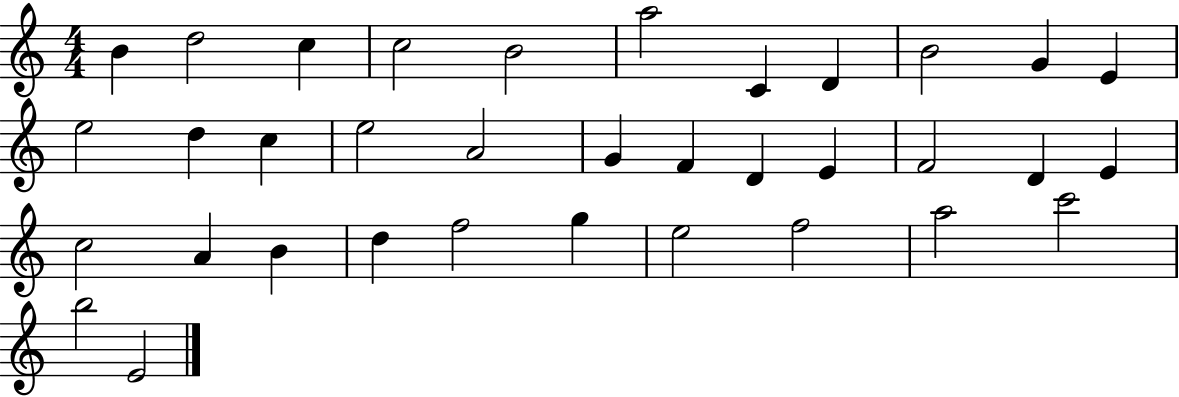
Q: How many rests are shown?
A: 0